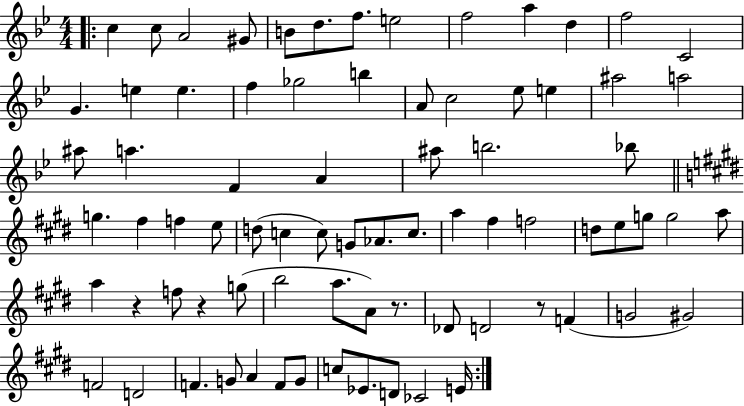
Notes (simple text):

C5/q C5/e A4/h G#4/e B4/e D5/e. F5/e. E5/h F5/h A5/q D5/q F5/h C4/h G4/q. E5/q E5/q. F5/q Gb5/h B5/q A4/e C5/h Eb5/e E5/q A#5/h A5/h A#5/e A5/q. F4/q A4/q A#5/e B5/h. Bb5/e G5/q. F#5/q F5/q E5/e D5/e C5/q C5/e G4/e Ab4/e. C5/e. A5/q F#5/q F5/h D5/e E5/e G5/e G5/h A5/e A5/q R/q F5/e R/q G5/e B5/h A5/e. A4/e R/e. Db4/e D4/h R/e F4/q G4/h G#4/h F4/h D4/h F4/q. G4/e A4/q F4/e G4/e C5/e Eb4/e. D4/e Cb4/h E4/s